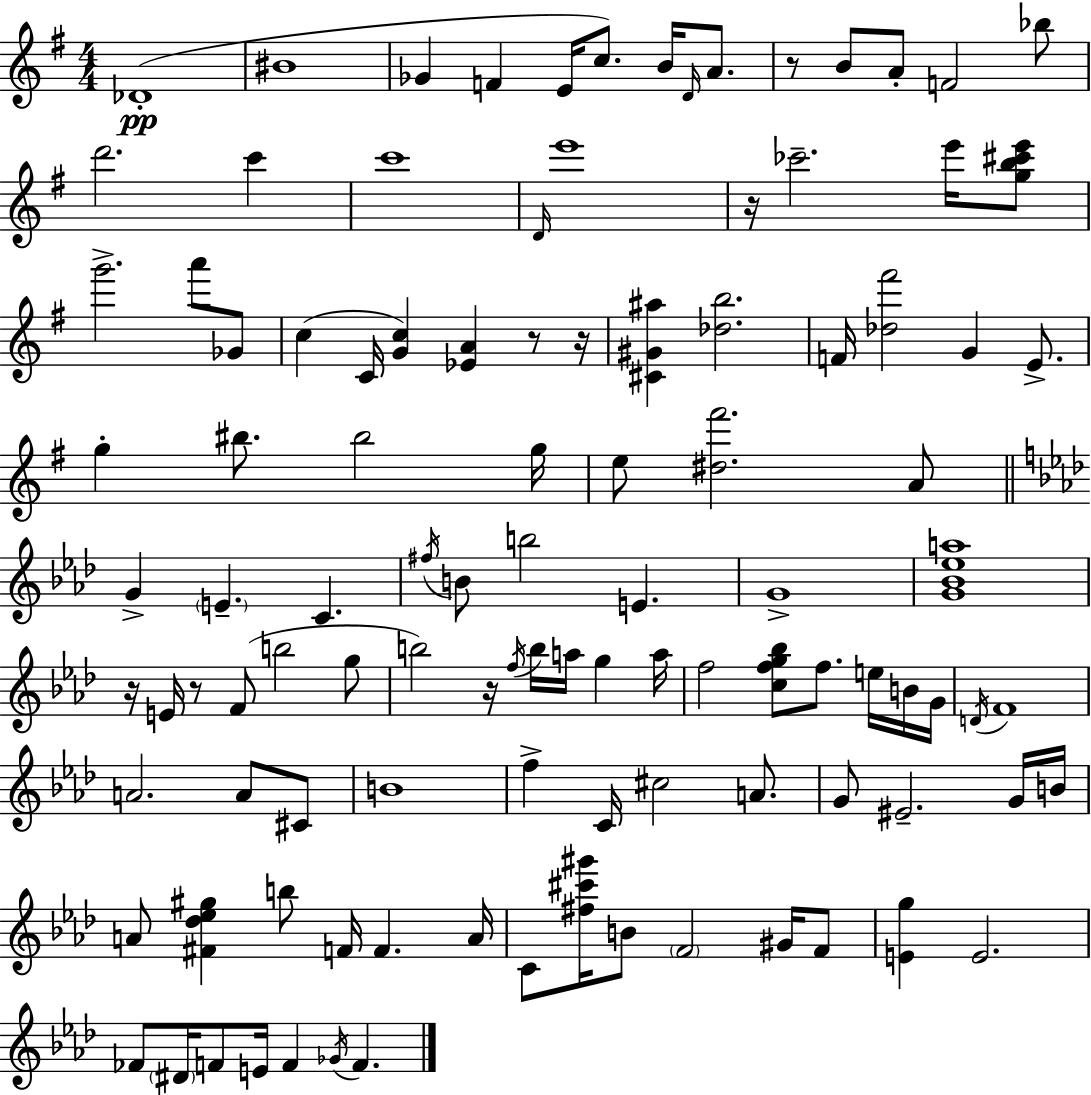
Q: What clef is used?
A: treble